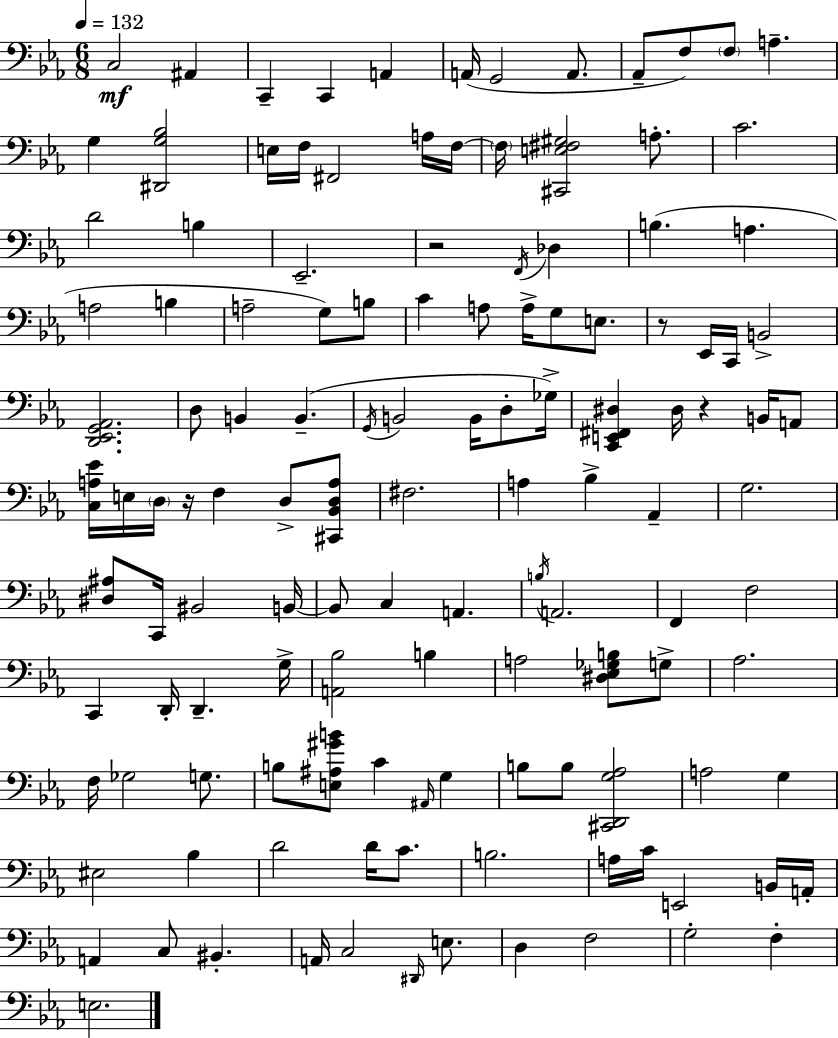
{
  \clef bass
  \numericTimeSignature
  \time 6/8
  \key c \minor
  \tempo 4 = 132
  c2\mf ais,4 | c,4-- c,4 a,4 | a,16( g,2 a,8. | aes,8-- f8) \parenthesize f8 a4.-- | \break g4 <dis, g bes>2 | e16 f16 fis,2 a16 f16~ | \parenthesize f16 <cis, e fis gis>2 a8.-. | c'2. | \break d'2 b4 | ees,2.-- | r2 \acciaccatura { f,16 } des4 | b4.( a4. | \break a2 b4 | a2-- g8) b8 | c'4 a8 a16-> g8 e8. | r8 ees,16 c,16 b,2-> | \break <d, ees, g, aes,>2. | d8 b,4 b,4.--( | \acciaccatura { g,16 } b,2 b,16 d8-. ges16->) | <c, e, fis, dis>4 dis16 r4 b,16 a,8 | \break <c a ees'>16 e16 \parenthesize d16 r16 f4 d8-> <cis, bes, d a>8 | fis2. | a4 bes4-> aes,4-- | g2. | \break <dis ais>8 c,16 bis,2 b,16~ | b,8 c4 a,4. | \acciaccatura { b16 } a,2. | f,4 f2 | \break c,4 d,16-. d,4.-- g16-> | <a, bes>2 b4 | a2 <dis ees ges b>8 g8-> | aes2. | \break f16 ges2 g8. | b8 <e ais gis' b'>8 c'4 \grace { ais,16 } g4 | b8 b8 <cis, d, g aes>2 | a2 g4 | \break eis2 bes4 | d'2 d'16 c'8. | b2. | a16 c'16 e,2 b,16 a,16-. | \break a,4 c8 bis,4.-. | a,16 c2 \grace { dis,16 } e8. | d4 f2 | g2-. f4-. | \break e2. | \bar "|."
}